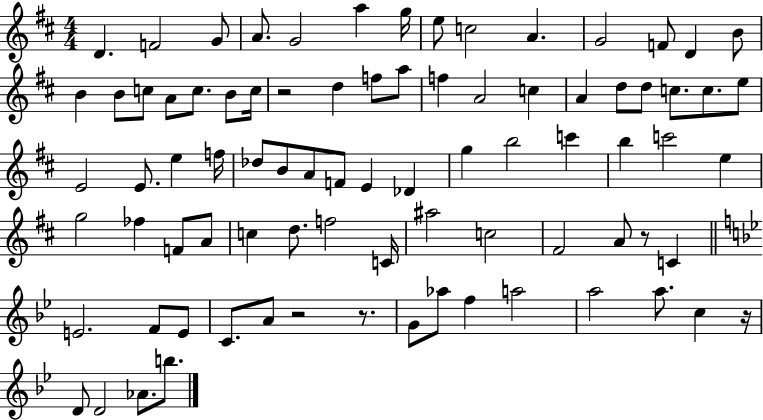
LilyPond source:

{
  \clef treble
  \numericTimeSignature
  \time 4/4
  \key d \major
  d'4. f'2 g'8 | a'8. g'2 a''4 g''16 | e''8 c''2 a'4. | g'2 f'8 d'4 b'8 | \break b'4 b'8 c''8 a'8 c''8. b'8 c''16 | r2 d''4 f''8 a''8 | f''4 a'2 c''4 | a'4 d''8 d''8 c''8. c''8. e''8 | \break e'2 e'8. e''4 f''16 | des''8 b'8 a'8 f'8 e'4 des'4 | g''4 b''2 c'''4 | b''4 c'''2 e''4 | \break g''2 fes''4 f'8 a'8 | c''4 d''8. f''2 c'16 | ais''2 c''2 | fis'2 a'8 r8 c'4 | \break \bar "||" \break \key bes \major e'2. f'8 e'8 | c'8. a'8 r2 r8. | g'8 aes''8 f''4 a''2 | a''2 a''8. c''4 r16 | \break d'8 d'2 aes'8. b''8. | \bar "|."
}